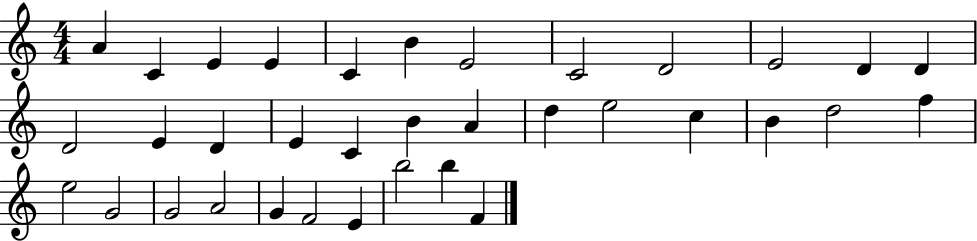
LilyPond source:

{
  \clef treble
  \numericTimeSignature
  \time 4/4
  \key c \major
  a'4 c'4 e'4 e'4 | c'4 b'4 e'2 | c'2 d'2 | e'2 d'4 d'4 | \break d'2 e'4 d'4 | e'4 c'4 b'4 a'4 | d''4 e''2 c''4 | b'4 d''2 f''4 | \break e''2 g'2 | g'2 a'2 | g'4 f'2 e'4 | b''2 b''4 f'4 | \break \bar "|."
}